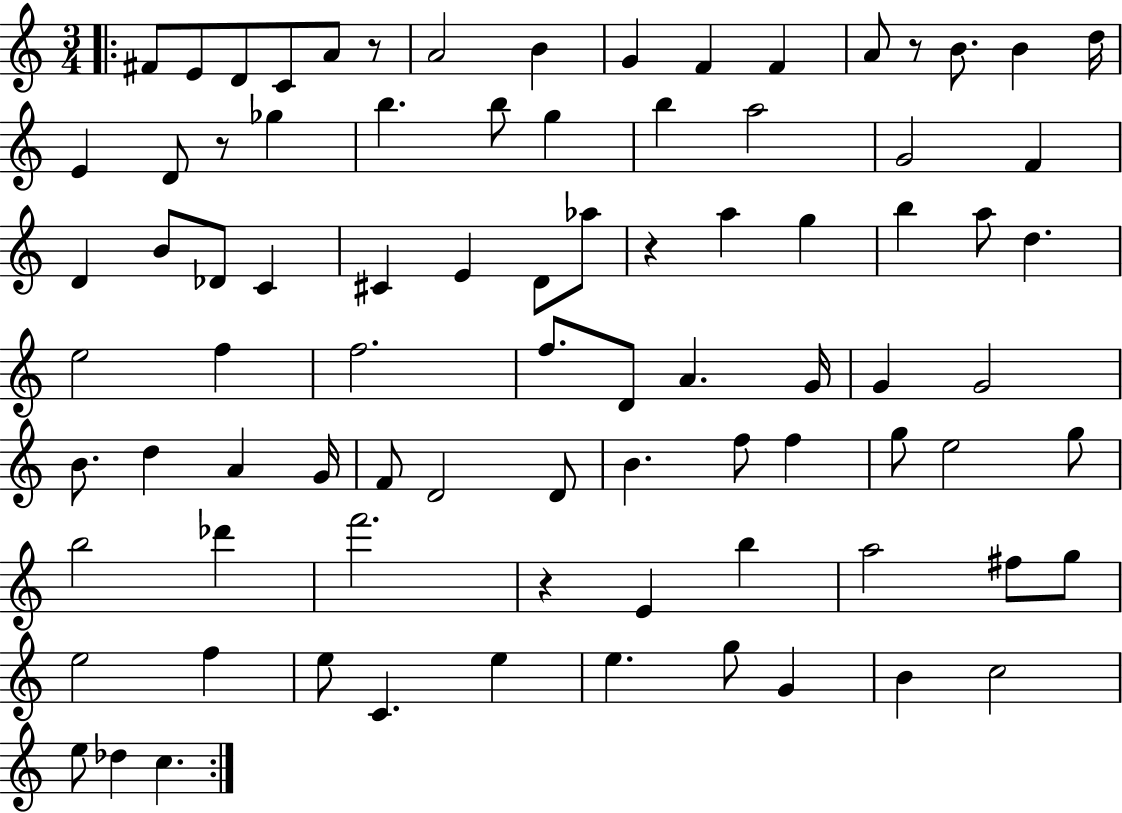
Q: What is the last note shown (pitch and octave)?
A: C5